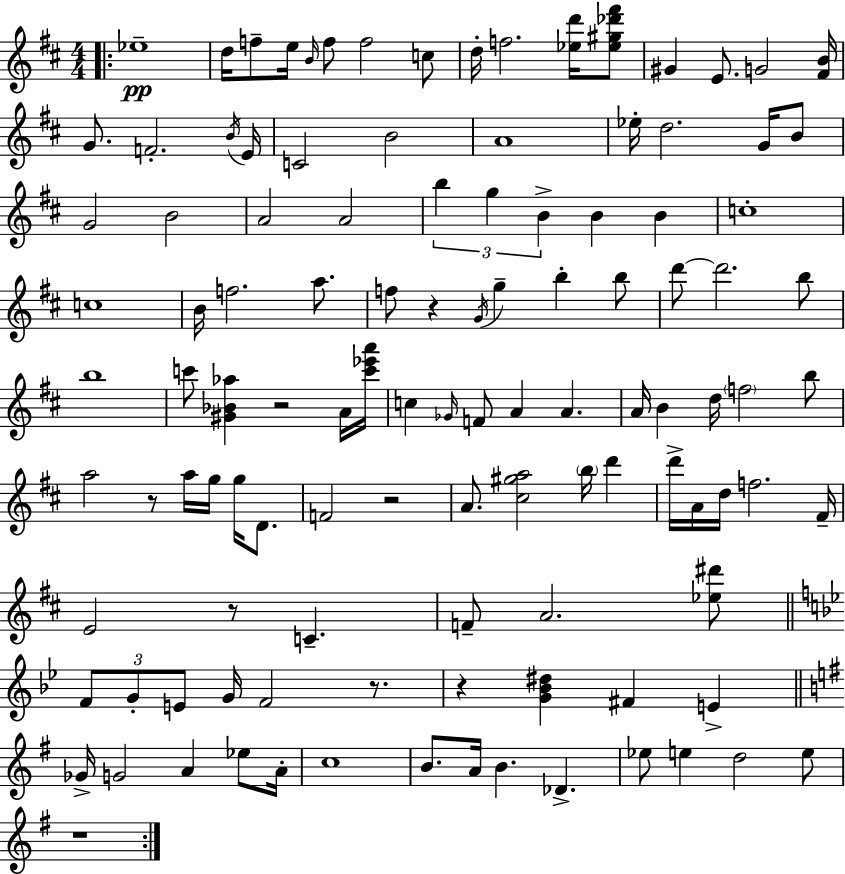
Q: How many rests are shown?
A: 8